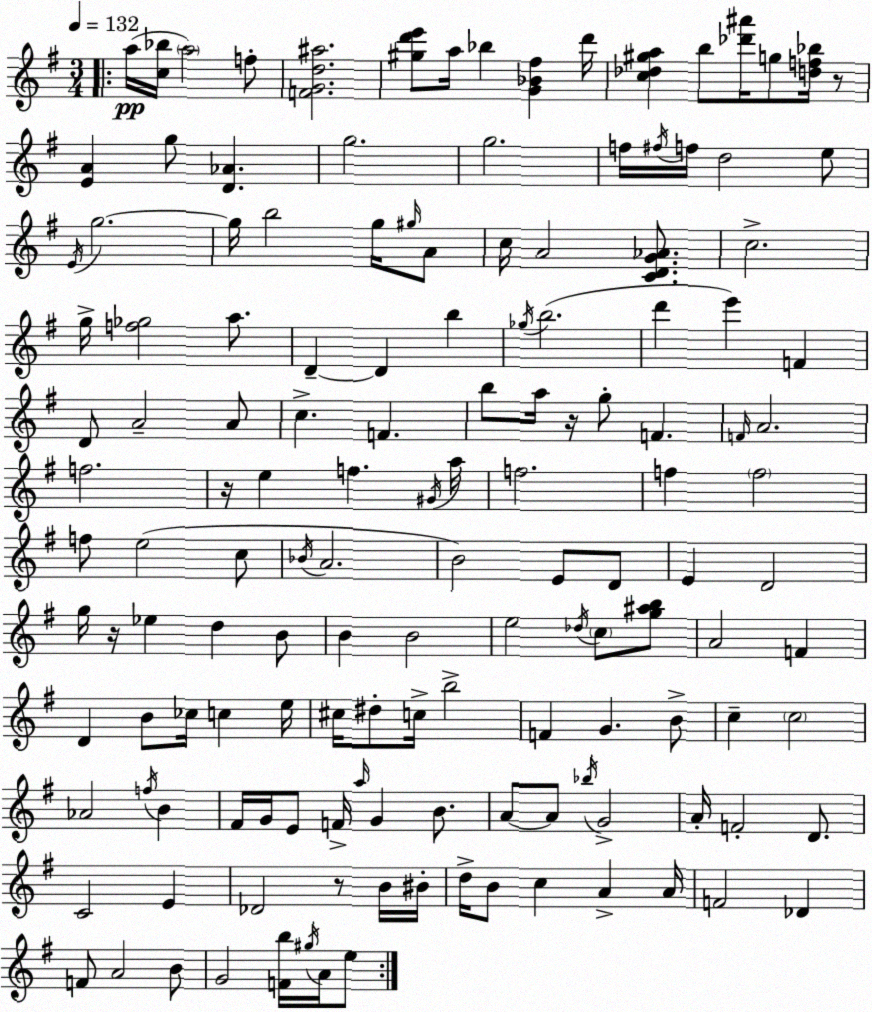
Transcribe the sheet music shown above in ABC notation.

X:1
T:
M:3/4
L:1/8
Q:1/4=132
K:Em
|: (!pp!a/2 [c_b]/2 a4) .=f | [=FGd^a]6 | [^gd'e'] a/2 _b2 [=G_Bf]2 d'/2 | [c_d^ga]2 b [_d'^a']/2 =g [=d=f_b]/2 z |
[EA]2 g [D_A]3 | g6 | g6 | =f/2 {/^f/2} =f/2 d4 e |
{/E/2} g6- | g/2 b4 g/2 {^g/2} A | c/2 A4 [CDG_A]3/2 | !accent!c6 |
!accent!g/2 [=f_g]4 a3/2 | !tenuto!D2- D2 b2 | {/_g/2} (b6 | d'2 e'2) =F2 |
D !tenuto!A4 A | !accent!c3 =F3 | b a/2 z/2 .g =F3 | {=F/2} A6 |
=f6 | z/2 e2 =f3 {/^G/2} a/2 | =f6 | =f2 =f4 |
=f (e4 c | {/_B/2} A6 | B4) E D | E2 D4 |
g/2 z/2 _e2 d2 B | B2 B4 | e4 {/_d/2} c [g^ab] | A4 =F2 |
D2 B _c/2 =c2 e/2 | ^c/2 .^d !accent!=c/2 !accent!b4 | =F2 G3 !accent!B | !tenuto!c2 c4 |
_A4 {/=f/2} B2 | F/2 G/2 E !accent!=F/2 {a/2} G2 B3/2 | A- A {/_b/2} !accent!G4 | .A/2 .=F4 D3/2 |
C4 E2 | _D4 z B/2 .^B/2 | !accent!d/2 B c2 !accent!A2 A/2 | =F4 _D2 |
=F A4 B | G4 [=Fb]/2 {/^g/2} A/2 e :|